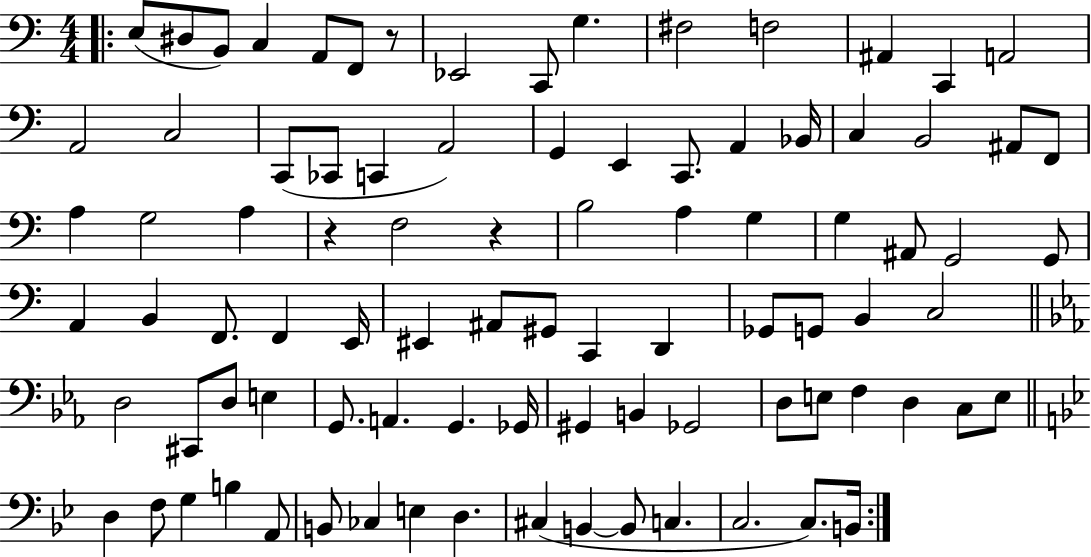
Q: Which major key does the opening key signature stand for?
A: C major